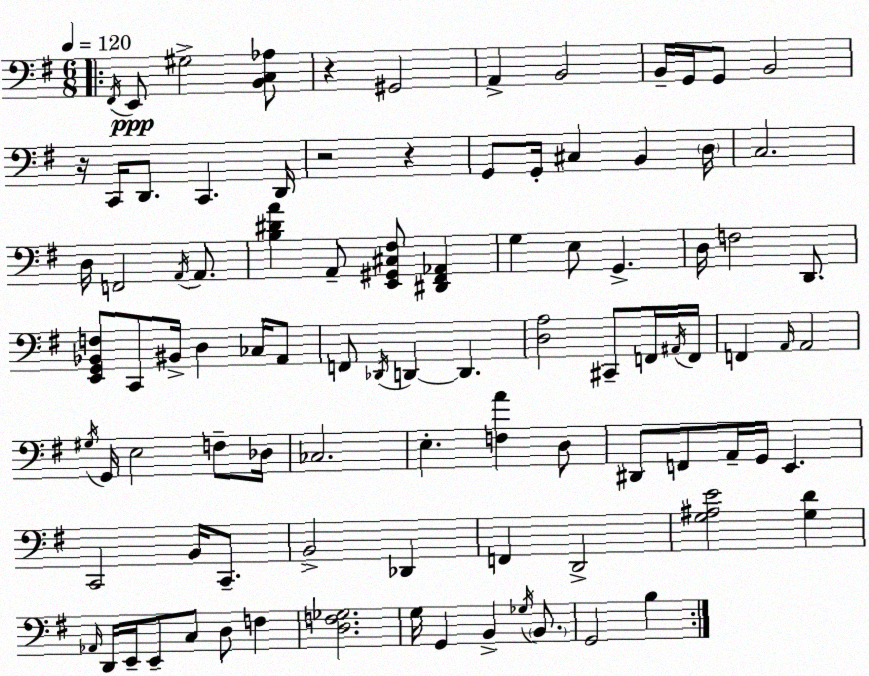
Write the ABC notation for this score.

X:1
T:
M:6/8
L:1/8
Q:1/4=120
K:Em clef=bass
|: {/F,,/2} !ppp!E,, !accent!^G,4 [B,,C,_A,] | z2 ^G,,4 | !accent!A,,2 B,,4 | !tenuto!B,,/2 G,,/2 G,, B,,4 |
z/2 C,,/2 D,,3/2 C,,3 D,,/2 | z4 z2 | G,, .G,,/2 ^C,2 B,,2 D,/2 | C,6 |
D,/2 =F,,4 {/A,,/2} A,,3/2 | [B,^DA]2 !tenuto!A,, [E,,^G,,^C,F,] [^D,,F,,_A,,]2 | G,2 E, !accent!G,,3 | D,/2 =F,4 D,,3/2 |
[E,,G,,_B,,=F,] C,, !accent!^B,,/2 D,2 _C,/2 A,, | =F,, {/_D,,/2} =D,,2- =D,,3 | [D,A,]4 !tenuto!^C,, =F,,/2 {/^A,,/2} =F,,/2 | =F,,2 {A,,/2} A,,4 |
{/^G,/2} =G,,/2 E,4 !tenuto!=F, _D,/2 | _C,6 | .E,3 [=F,A]2 D, | ^D,, =F,, !tenuto!A,,/2 G,,/2 E,,3 |
C,,4 B,,/2 !tenuto!C,,3/2 | !accent!B,,4 _D,,2 | =F,,2 !accent!D,,4 | [G,^A,E]4 [G,D]2 |
{_A,,/2} D,,/2 !tenuto!E,,/2 !tenuto!E,, C, D, =F,2 | [D,=F,_G,]6 | G,/2 G,,2 !accent!B,,2 {/_G,/2} B,,3/2 | G,,4 B,2 :|